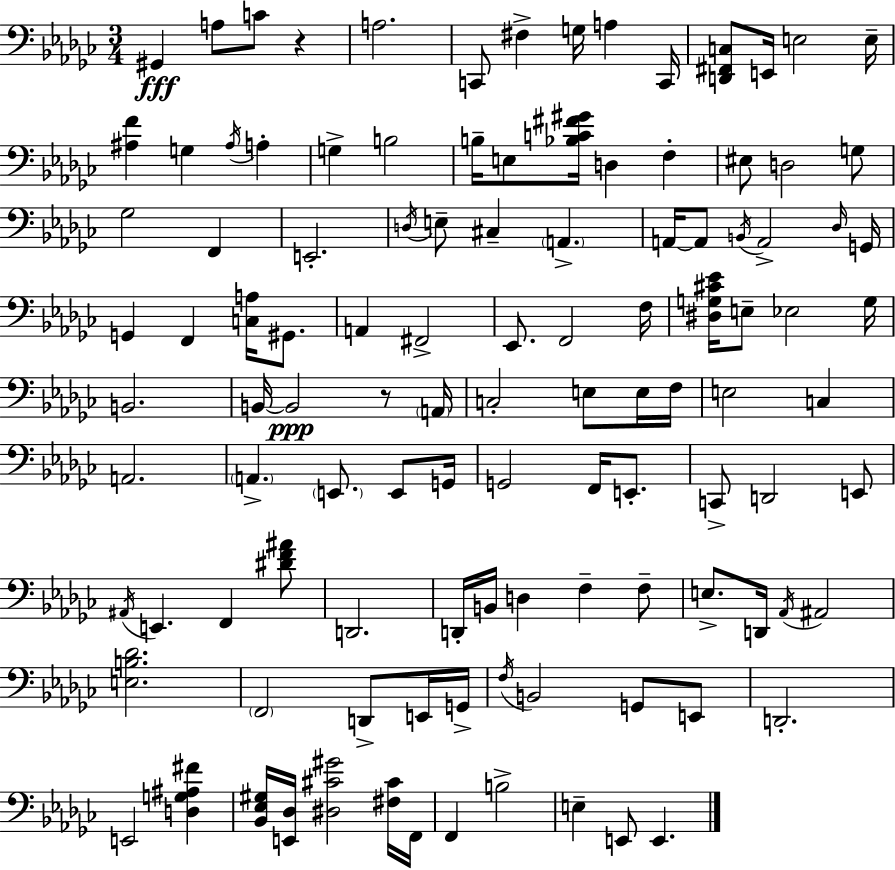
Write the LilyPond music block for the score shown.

{
  \clef bass
  \numericTimeSignature
  \time 3/4
  \key ees \minor
  gis,4\fff a8 c'8 r4 | a2. | c,8 fis4-> g16 a4 c,16 | <d, fis, c>8 e,16 e2 e16-- | \break <ais f'>4 g4 \acciaccatura { ais16 } a4-. | g4-> b2 | b16-- e8 <bes c' fis' gis'>16 d4 f4-. | eis8 d2 g8 | \break ges2 f,4 | e,2.-. | \acciaccatura { d16 } e8-- cis4-- \parenthesize a,4.-> | a,16~ a,8 \acciaccatura { b,16 } a,2-> \grace { des16 } g,16 | \break g,4 f,4 <c a>16 gis,8. | a,4 fis,2-> | ees,8. f,2 f16 | <dis g cis' ees'>16 e8-- ees2 g16 | \break b,2. | b,16~ b,2\ppp r8 \parenthesize a,16 | c2-. e8 e16 f16 | e2 c4 | \break a,2. | \parenthesize a,4.-> \parenthesize e,8. e,8 g,16 | g,2 f,16 e,8.-. | c,8-> d,2 e,8 | \break \acciaccatura { ais,16 } e,4. f,4 <dis' f' ais'>8 | d,2. | d,16-. b,16 d4 f4-- f8-- | e8.-> d,16 \acciaccatura { aes,16 } ais,2 | \break <e b des'>2. | \parenthesize f,2 d,8-> e,16 g,16-> | \acciaccatura { f16 } b,2 g,8 e,8 | d,2.-. | \break e,2 <d g ais fis'>4 | <bes, ees gis>16 <e, des>16 <dis cis' gis'>2 <fis cis'>16 f,16 | f,4 b2-> | e4-- e,8 e,4. | \break \bar "|."
}